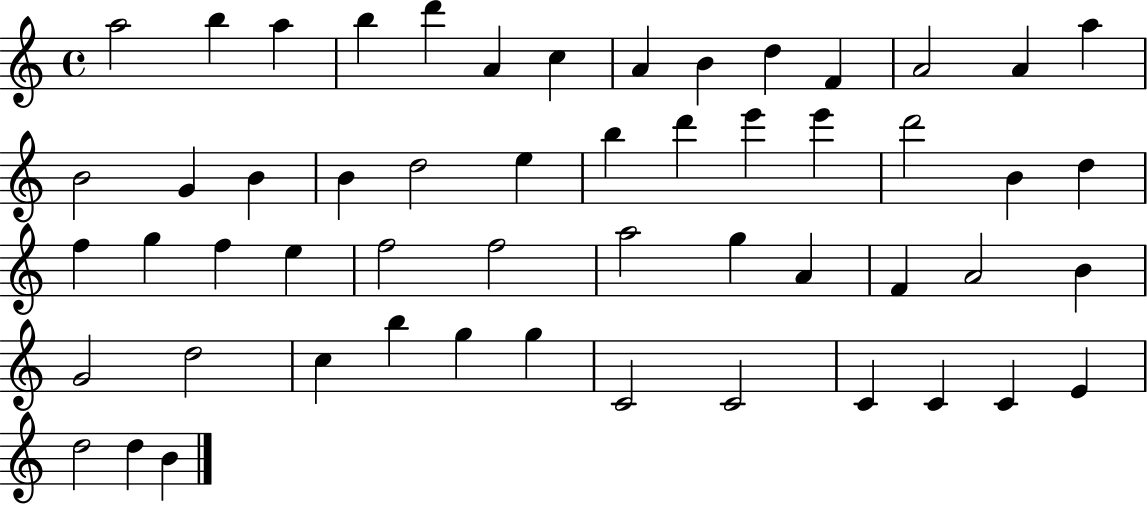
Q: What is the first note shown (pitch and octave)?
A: A5